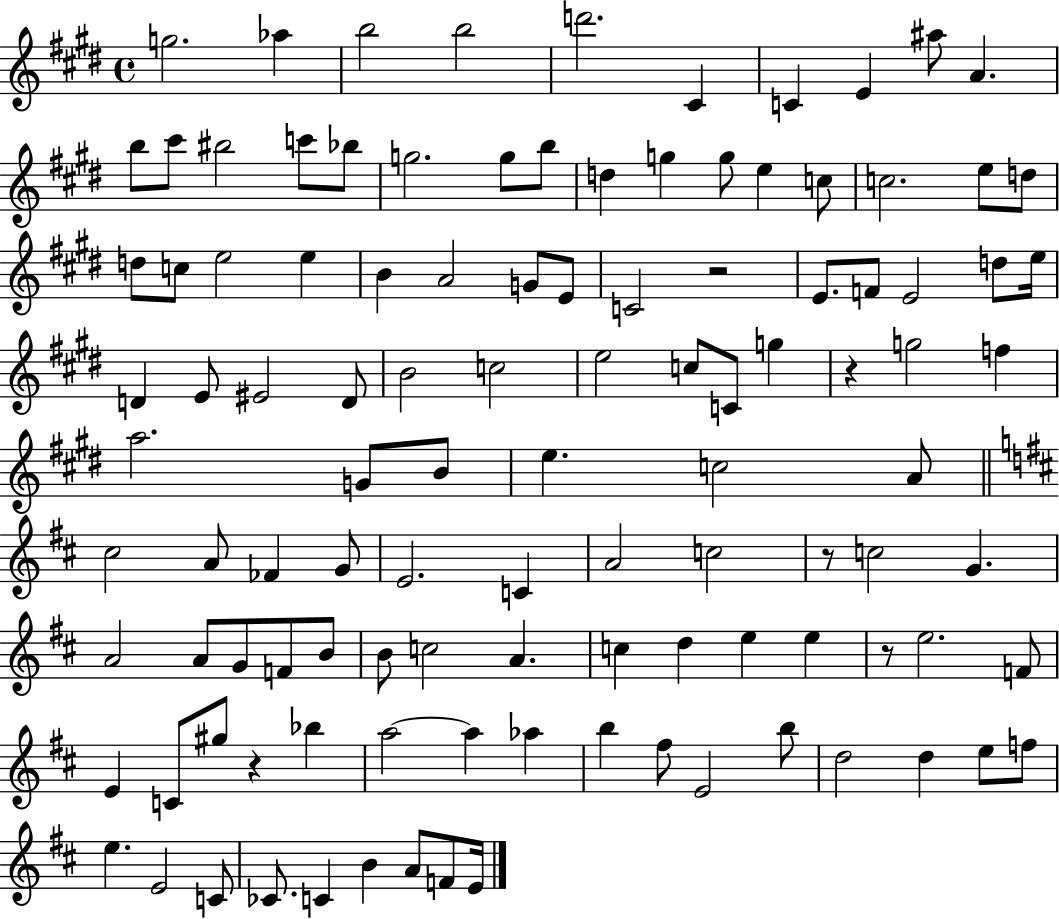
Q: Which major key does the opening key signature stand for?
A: E major